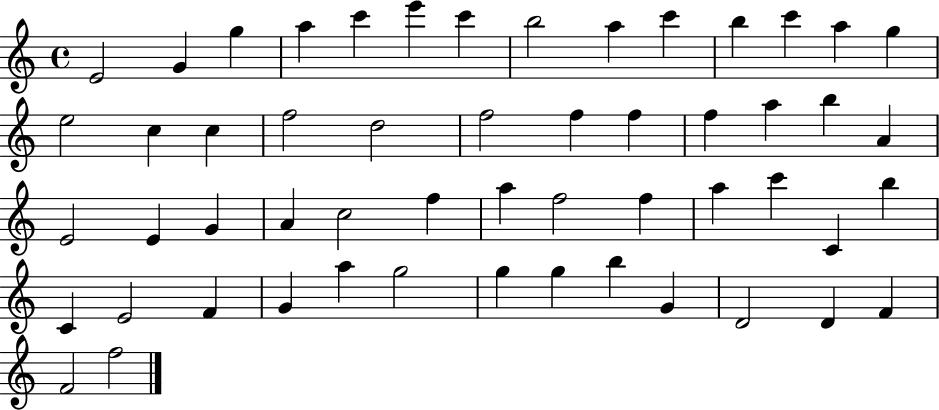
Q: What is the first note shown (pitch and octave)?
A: E4